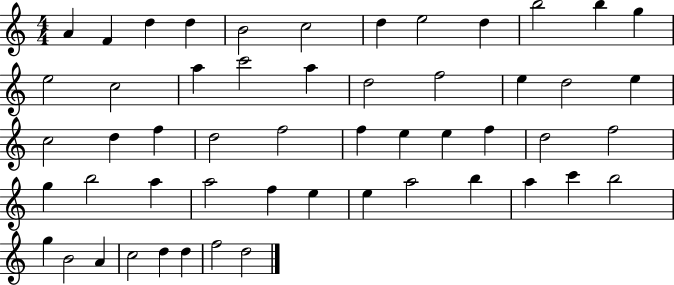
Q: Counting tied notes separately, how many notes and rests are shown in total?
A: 53